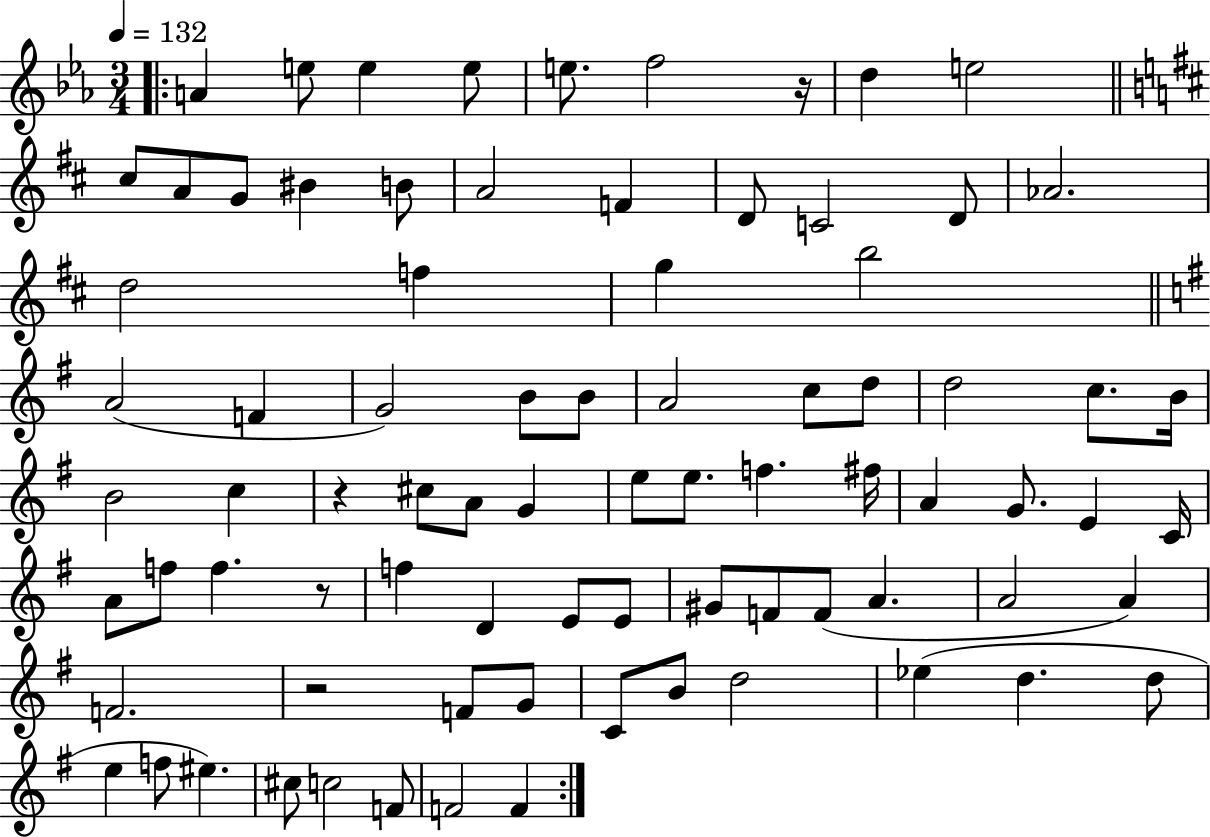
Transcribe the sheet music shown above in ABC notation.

X:1
T:
M:3/4
L:1/8
Q:1/4=132
K:Eb
|: =A2 =e =e2 =e | =e3/2 f4 z/2 | d2 =e4 ||
K:D
c A G ^B2 =B | A4 =F2 | D =C4 D | _A6 |
d4 =f2 | g2 b4 ||
K:Em
(A4 =F2 | G4) B B | A4 c d | d4 c3/2 B/2 |
B4 c2 | z2 ^c A G2 | e e3/2 =f3 ^f/2 | A2 G3/2 E2 C/2 |
A =f =f3 z | =f2 D2 E E | ^G =F (=F A3 | A4 A2) |
=F6 | z4 =F G | C B d4 | (_e2 d3 d |
e2 =f ^e3) | ^c =c4 =F | =F4 =F2 :|